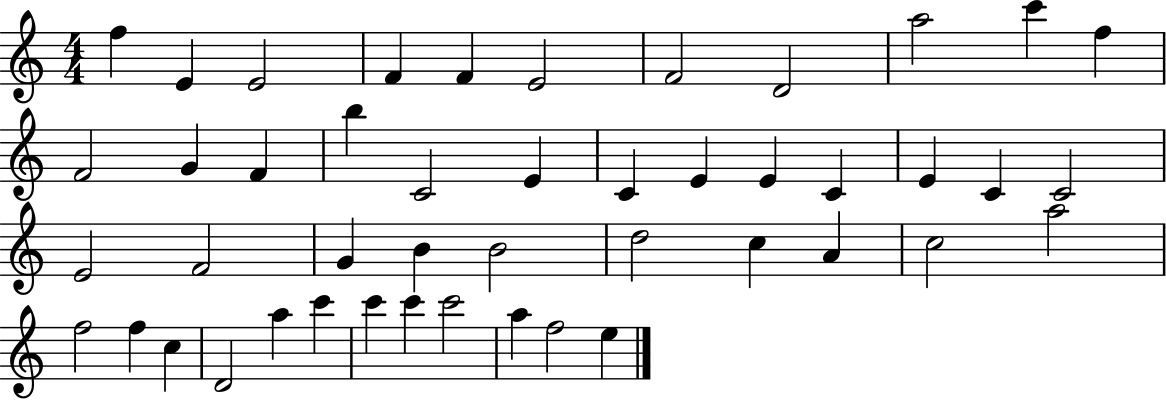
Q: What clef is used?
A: treble